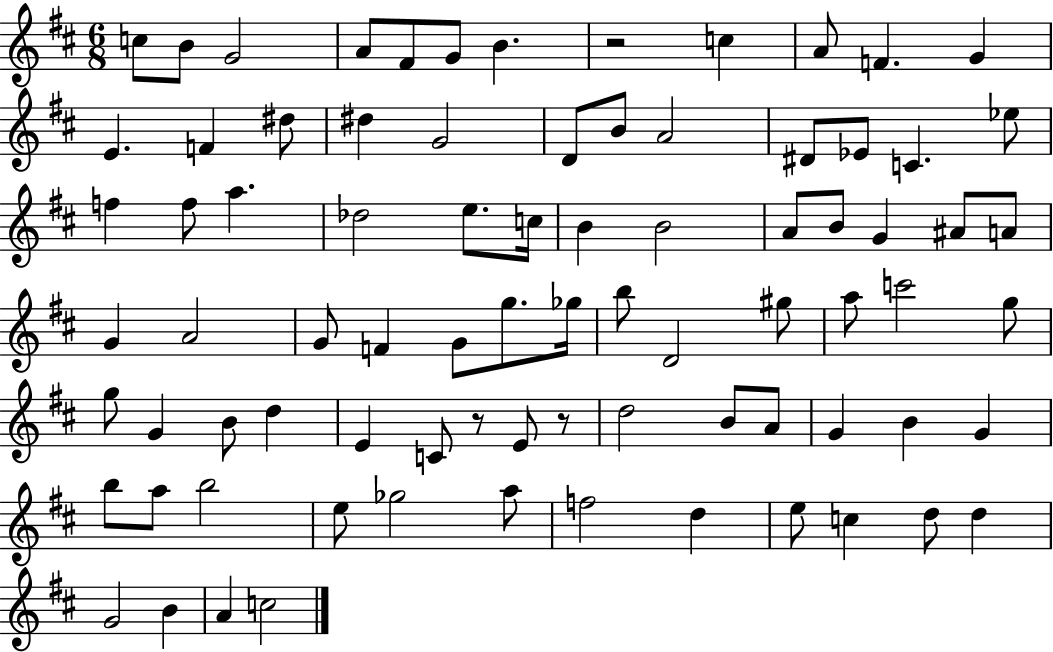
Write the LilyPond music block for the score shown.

{
  \clef treble
  \numericTimeSignature
  \time 6/8
  \key d \major
  c''8 b'8 g'2 | a'8 fis'8 g'8 b'4. | r2 c''4 | a'8 f'4. g'4 | \break e'4. f'4 dis''8 | dis''4 g'2 | d'8 b'8 a'2 | dis'8 ees'8 c'4. ees''8 | \break f''4 f''8 a''4. | des''2 e''8. c''16 | b'4 b'2 | a'8 b'8 g'4 ais'8 a'8 | \break g'4 a'2 | g'8 f'4 g'8 g''8. ges''16 | b''8 d'2 gis''8 | a''8 c'''2 g''8 | \break g''8 g'4 b'8 d''4 | e'4 c'8 r8 e'8 r8 | d''2 b'8 a'8 | g'4 b'4 g'4 | \break b''8 a''8 b''2 | e''8 ges''2 a''8 | f''2 d''4 | e''8 c''4 d''8 d''4 | \break g'2 b'4 | a'4 c''2 | \bar "|."
}